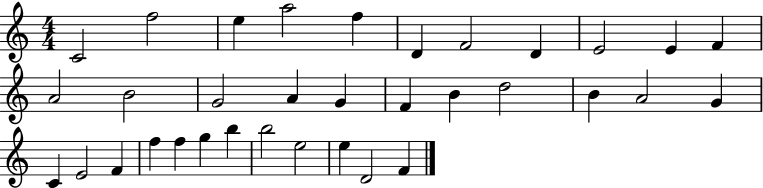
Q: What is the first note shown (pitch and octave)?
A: C4